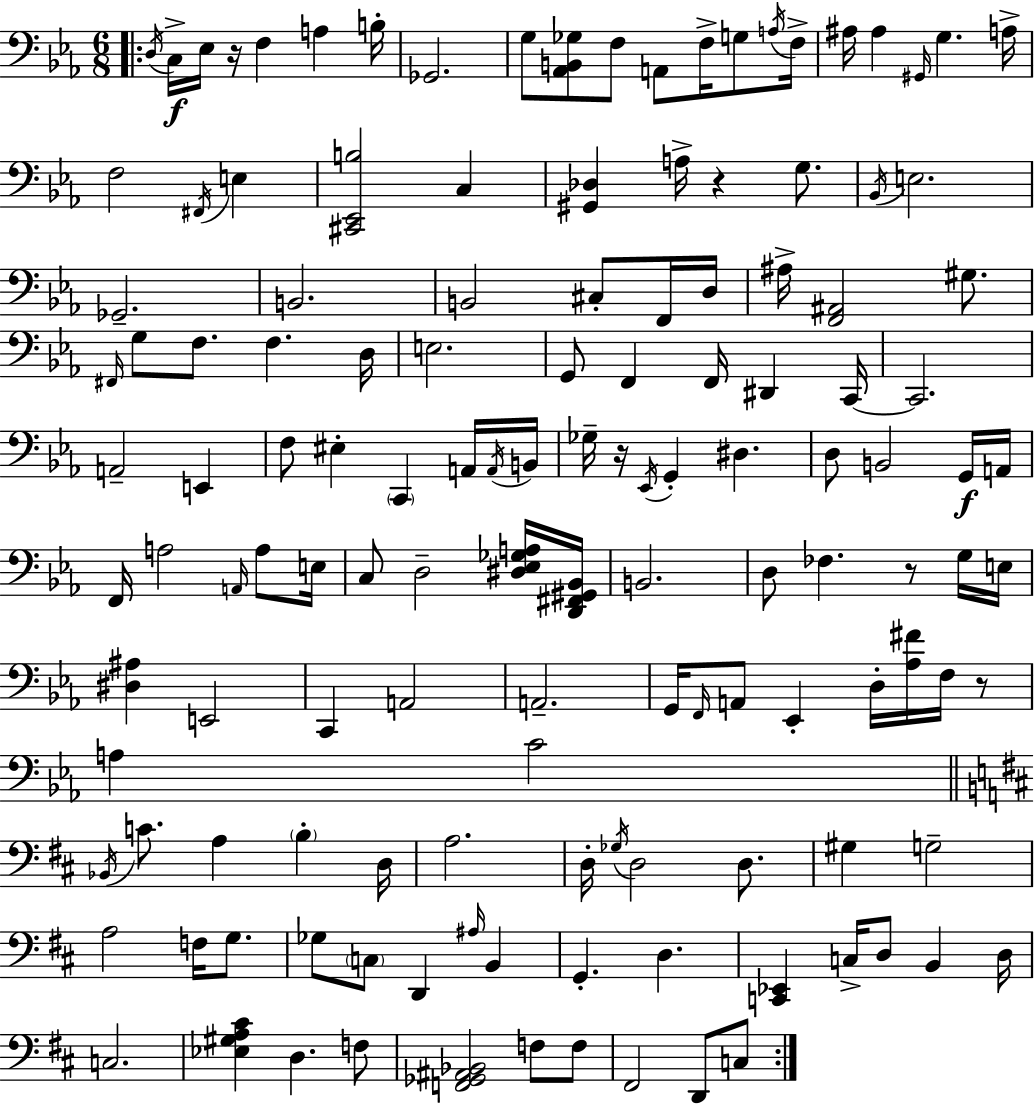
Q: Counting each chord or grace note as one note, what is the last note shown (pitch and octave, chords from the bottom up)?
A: C3